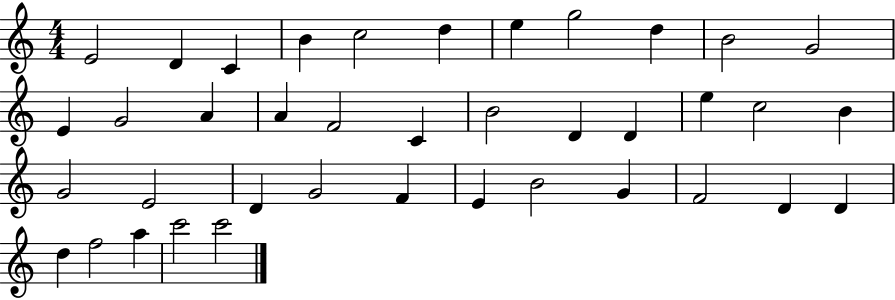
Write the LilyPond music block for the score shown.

{
  \clef treble
  \numericTimeSignature
  \time 4/4
  \key c \major
  e'2 d'4 c'4 | b'4 c''2 d''4 | e''4 g''2 d''4 | b'2 g'2 | \break e'4 g'2 a'4 | a'4 f'2 c'4 | b'2 d'4 d'4 | e''4 c''2 b'4 | \break g'2 e'2 | d'4 g'2 f'4 | e'4 b'2 g'4 | f'2 d'4 d'4 | \break d''4 f''2 a''4 | c'''2 c'''2 | \bar "|."
}